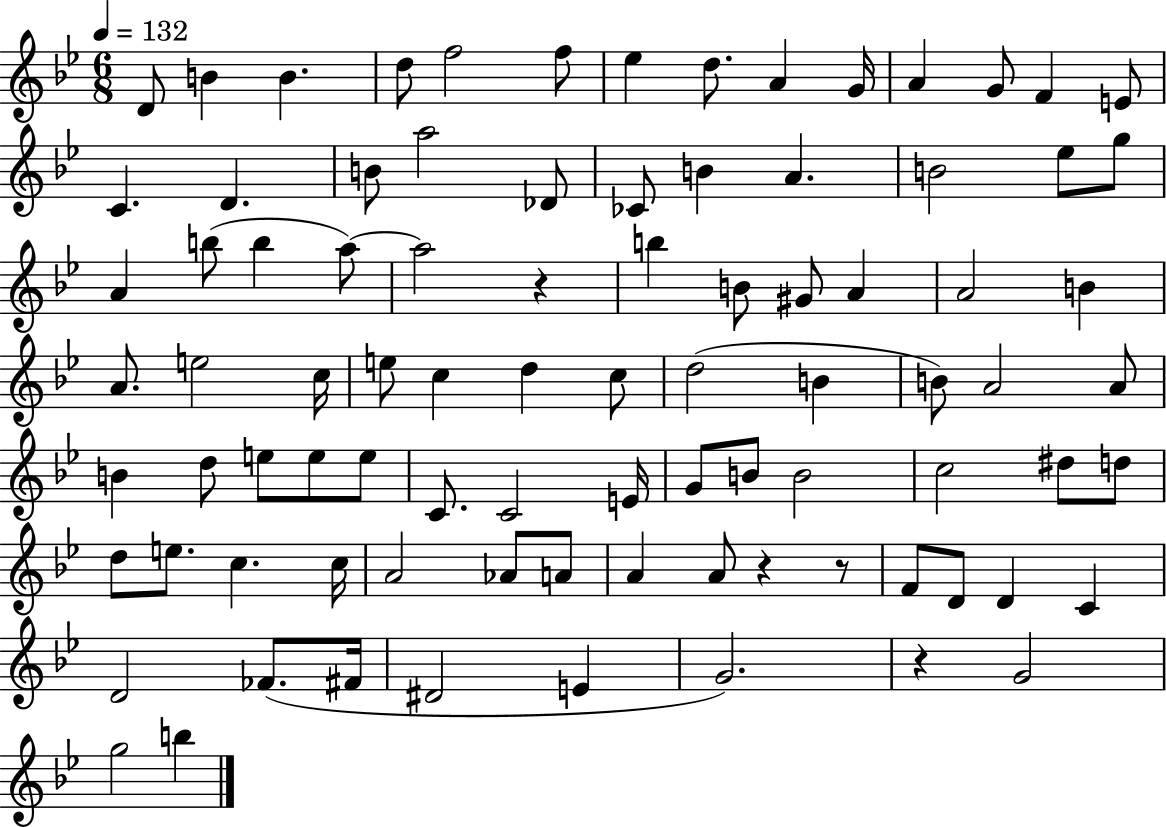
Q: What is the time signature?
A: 6/8